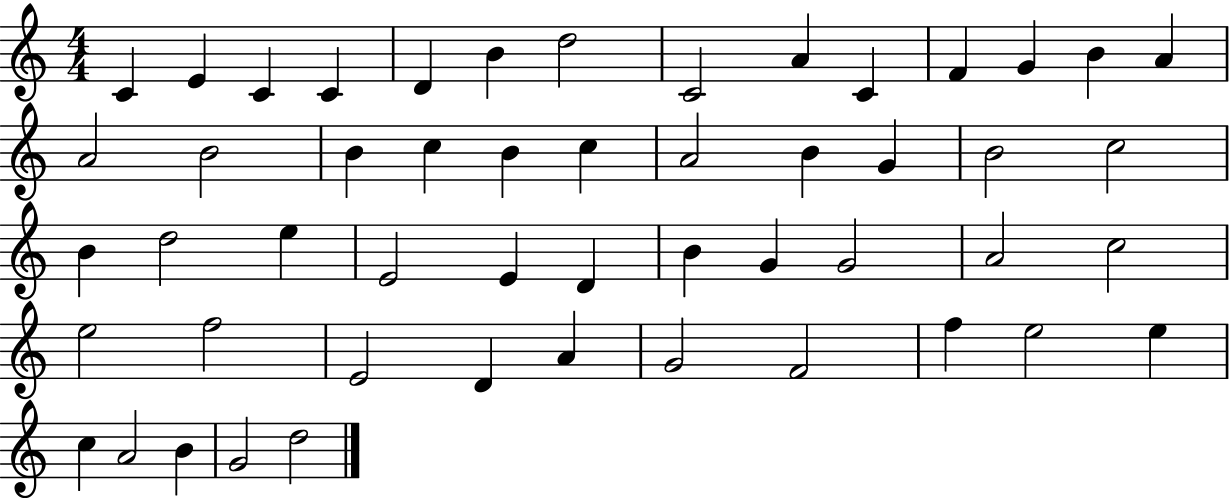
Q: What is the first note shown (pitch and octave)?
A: C4